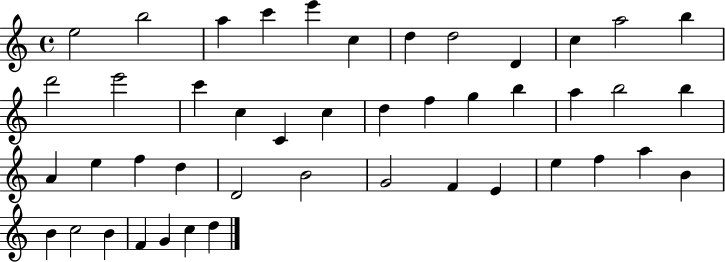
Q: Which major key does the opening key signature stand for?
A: C major